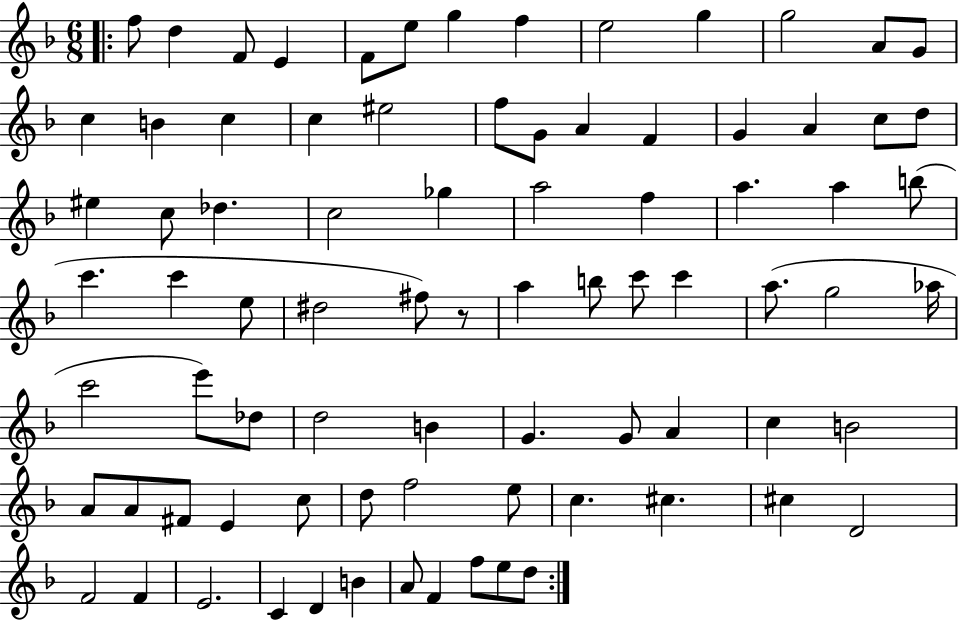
F5/e D5/q F4/e E4/q F4/e E5/e G5/q F5/q E5/h G5/q G5/h A4/e G4/e C5/q B4/q C5/q C5/q E#5/h F5/e G4/e A4/q F4/q G4/q A4/q C5/e D5/e E#5/q C5/e Db5/q. C5/h Gb5/q A5/h F5/q A5/q. A5/q B5/e C6/q. C6/q E5/e D#5/h F#5/e R/e A5/q B5/e C6/e C6/q A5/e. G5/h Ab5/s C6/h E6/e Db5/e D5/h B4/q G4/q. G4/e A4/q C5/q B4/h A4/e A4/e F#4/e E4/q C5/e D5/e F5/h E5/e C5/q. C#5/q. C#5/q D4/h F4/h F4/q E4/h. C4/q D4/q B4/q A4/e F4/q F5/e E5/e D5/e